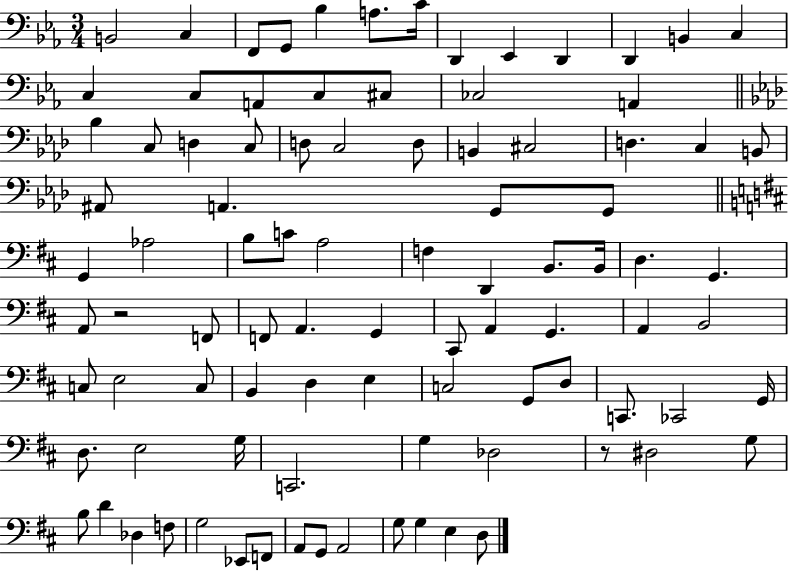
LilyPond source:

{
  \clef bass
  \numericTimeSignature
  \time 3/4
  \key ees \major
  b,2 c4 | f,8 g,8 bes4 a8. c'16 | d,4 ees,4 d,4 | d,4 b,4 c4 | \break c4 c8 a,8 c8 cis8 | ces2 a,4 | \bar "||" \break \key aes \major bes4 c8 d4 c8 | d8 c2 d8 | b,4 cis2 | d4. c4 b,8 | \break ais,8 a,4. g,8 g,8 | \bar "||" \break \key d \major g,4 aes2 | b8 c'8 a2 | f4 d,4 b,8. b,16 | d4. g,4. | \break a,8 r2 f,8 | f,8 a,4. g,4 | cis,8 a,4 g,4. | a,4 b,2 | \break c8 e2 c8 | b,4 d4 e4 | c2 g,8 d8 | c,8. ces,2 g,16 | \break d8. e2 g16 | c,2. | g4 des2 | r8 dis2 g8 | \break b8 d'4 des4 f8 | g2 ees,8 f,8 | a,8 g,8 a,2 | g8 g4 e4 d8 | \break \bar "|."
}